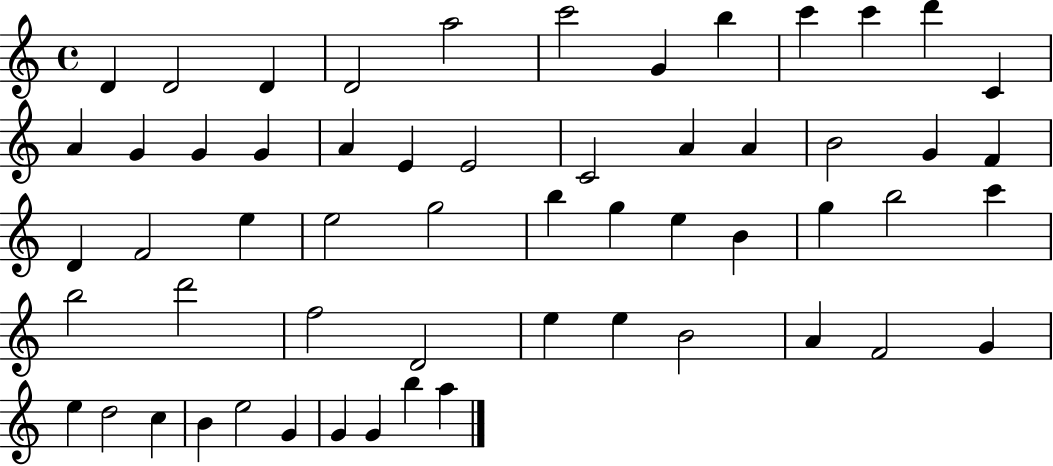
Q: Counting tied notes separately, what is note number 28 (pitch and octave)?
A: E5